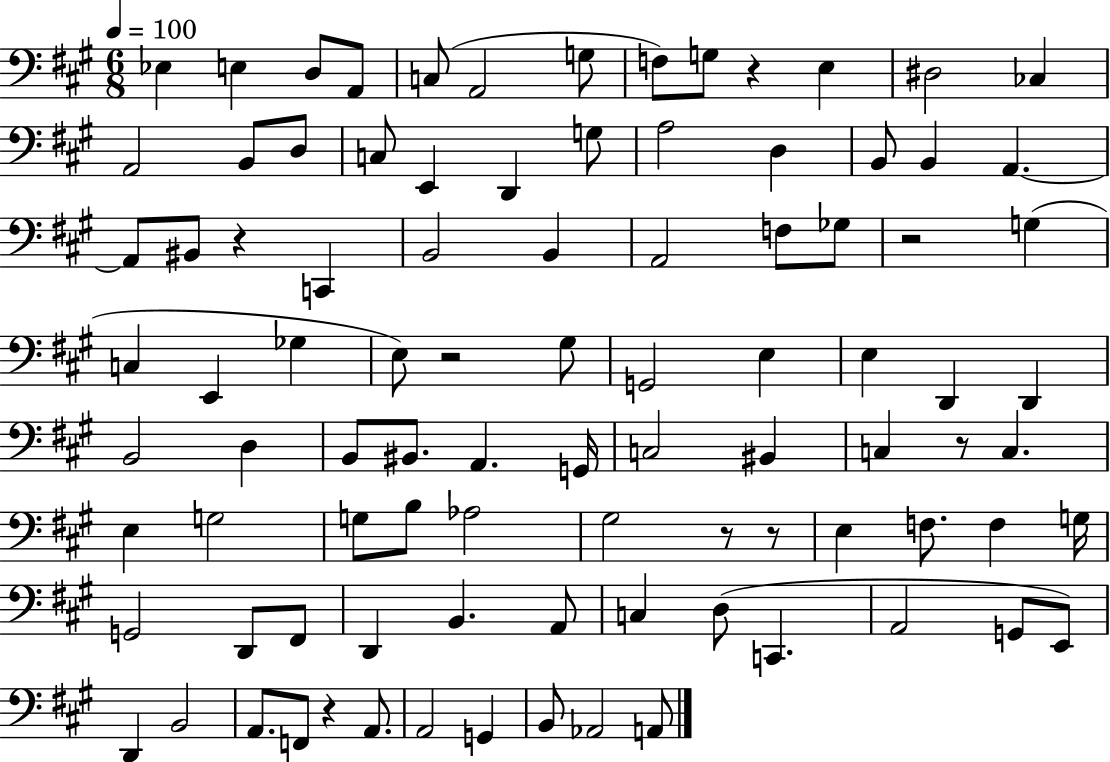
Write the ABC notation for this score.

X:1
T:
M:6/8
L:1/8
Q:1/4=100
K:A clef=bass
_E,2 =E,2 D, A,, | (=C, A,,4 =G, | =F,) =G, z2 E,2 | ^D,4 _C,2 |
A,,4 B,, D, | =C, E,,2 D,,2 =G, | A,4 D,2 | B,, B,,2 A,,3- |
A,, ^B,, z2 =C,,2 | B,,4 B,,2 | A,,4 =F, _G, | z4 (=G,2 |
=C,2 E,,2 _G,2 | E,) z4 G, | =G,,4 E,2 | E,2 D,,2 D,,2 |
B,,4 D,2 | B,, ^B,,3/2 A,,3 =G,,/2 | =C,4 ^B,,2 | =C,2 z =C,3 |
E,2 =G,4 | =G, B, _A,4 | G,4 z z | E,2 =F,3/2 =F,2 =G,/2 |
=G,,4 D,, F,, | D,,2 B,,3 A,, | =C,2 (D, =C,,3 | A,,4 =G,, E,,) |
D,,2 B,,4 | A,,3/2 =F,, z2 A,,3/2 | A,,4 =G,,2 | B,, _A,,4 =A,, |]